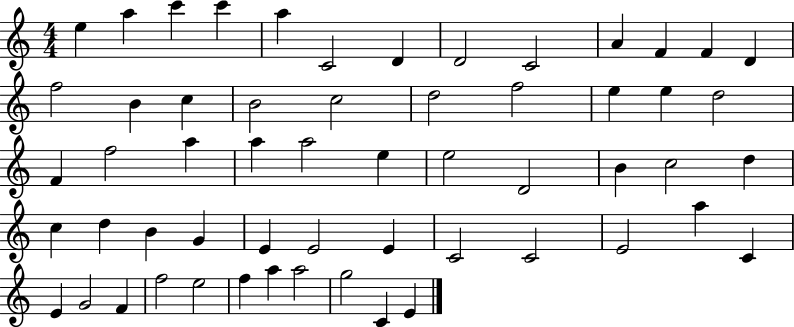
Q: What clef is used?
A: treble